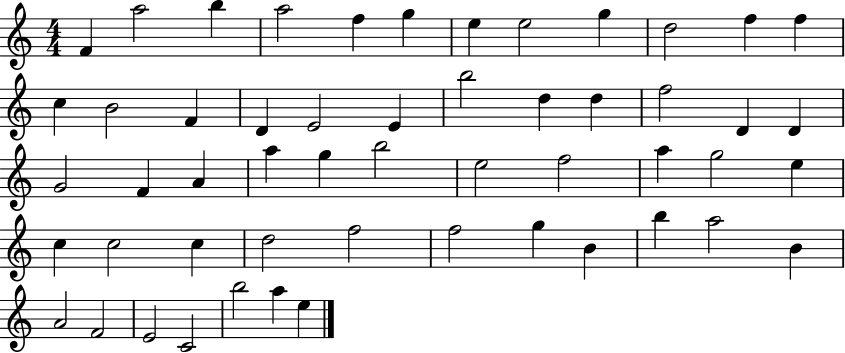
X:1
T:
M:4/4
L:1/8
K:C
F2 a4 b2 | a4 f2 g2 | e2 e4 g2 | d4 f2 f2 |
c2 B4 F2 | D2 E4 E2 | b4 d2 d2 | f4 D2 D2 |
G4 F2 A2 | a2 g2 b4 | e4 f4 | a2 g4 e2 |
c2 c4 c2 | d4 f4 | f4 g2 B2 | b2 a4 B2 |
A4 F4 | E4 C4 | b4 a2 e2 |]